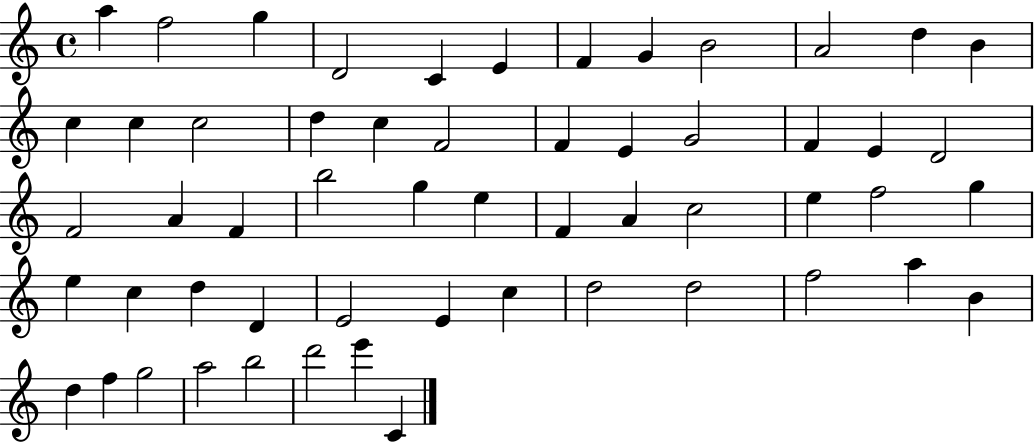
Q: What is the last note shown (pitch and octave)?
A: C4